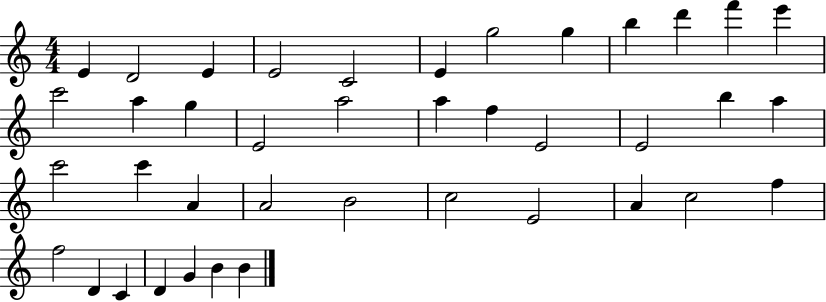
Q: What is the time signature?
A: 4/4